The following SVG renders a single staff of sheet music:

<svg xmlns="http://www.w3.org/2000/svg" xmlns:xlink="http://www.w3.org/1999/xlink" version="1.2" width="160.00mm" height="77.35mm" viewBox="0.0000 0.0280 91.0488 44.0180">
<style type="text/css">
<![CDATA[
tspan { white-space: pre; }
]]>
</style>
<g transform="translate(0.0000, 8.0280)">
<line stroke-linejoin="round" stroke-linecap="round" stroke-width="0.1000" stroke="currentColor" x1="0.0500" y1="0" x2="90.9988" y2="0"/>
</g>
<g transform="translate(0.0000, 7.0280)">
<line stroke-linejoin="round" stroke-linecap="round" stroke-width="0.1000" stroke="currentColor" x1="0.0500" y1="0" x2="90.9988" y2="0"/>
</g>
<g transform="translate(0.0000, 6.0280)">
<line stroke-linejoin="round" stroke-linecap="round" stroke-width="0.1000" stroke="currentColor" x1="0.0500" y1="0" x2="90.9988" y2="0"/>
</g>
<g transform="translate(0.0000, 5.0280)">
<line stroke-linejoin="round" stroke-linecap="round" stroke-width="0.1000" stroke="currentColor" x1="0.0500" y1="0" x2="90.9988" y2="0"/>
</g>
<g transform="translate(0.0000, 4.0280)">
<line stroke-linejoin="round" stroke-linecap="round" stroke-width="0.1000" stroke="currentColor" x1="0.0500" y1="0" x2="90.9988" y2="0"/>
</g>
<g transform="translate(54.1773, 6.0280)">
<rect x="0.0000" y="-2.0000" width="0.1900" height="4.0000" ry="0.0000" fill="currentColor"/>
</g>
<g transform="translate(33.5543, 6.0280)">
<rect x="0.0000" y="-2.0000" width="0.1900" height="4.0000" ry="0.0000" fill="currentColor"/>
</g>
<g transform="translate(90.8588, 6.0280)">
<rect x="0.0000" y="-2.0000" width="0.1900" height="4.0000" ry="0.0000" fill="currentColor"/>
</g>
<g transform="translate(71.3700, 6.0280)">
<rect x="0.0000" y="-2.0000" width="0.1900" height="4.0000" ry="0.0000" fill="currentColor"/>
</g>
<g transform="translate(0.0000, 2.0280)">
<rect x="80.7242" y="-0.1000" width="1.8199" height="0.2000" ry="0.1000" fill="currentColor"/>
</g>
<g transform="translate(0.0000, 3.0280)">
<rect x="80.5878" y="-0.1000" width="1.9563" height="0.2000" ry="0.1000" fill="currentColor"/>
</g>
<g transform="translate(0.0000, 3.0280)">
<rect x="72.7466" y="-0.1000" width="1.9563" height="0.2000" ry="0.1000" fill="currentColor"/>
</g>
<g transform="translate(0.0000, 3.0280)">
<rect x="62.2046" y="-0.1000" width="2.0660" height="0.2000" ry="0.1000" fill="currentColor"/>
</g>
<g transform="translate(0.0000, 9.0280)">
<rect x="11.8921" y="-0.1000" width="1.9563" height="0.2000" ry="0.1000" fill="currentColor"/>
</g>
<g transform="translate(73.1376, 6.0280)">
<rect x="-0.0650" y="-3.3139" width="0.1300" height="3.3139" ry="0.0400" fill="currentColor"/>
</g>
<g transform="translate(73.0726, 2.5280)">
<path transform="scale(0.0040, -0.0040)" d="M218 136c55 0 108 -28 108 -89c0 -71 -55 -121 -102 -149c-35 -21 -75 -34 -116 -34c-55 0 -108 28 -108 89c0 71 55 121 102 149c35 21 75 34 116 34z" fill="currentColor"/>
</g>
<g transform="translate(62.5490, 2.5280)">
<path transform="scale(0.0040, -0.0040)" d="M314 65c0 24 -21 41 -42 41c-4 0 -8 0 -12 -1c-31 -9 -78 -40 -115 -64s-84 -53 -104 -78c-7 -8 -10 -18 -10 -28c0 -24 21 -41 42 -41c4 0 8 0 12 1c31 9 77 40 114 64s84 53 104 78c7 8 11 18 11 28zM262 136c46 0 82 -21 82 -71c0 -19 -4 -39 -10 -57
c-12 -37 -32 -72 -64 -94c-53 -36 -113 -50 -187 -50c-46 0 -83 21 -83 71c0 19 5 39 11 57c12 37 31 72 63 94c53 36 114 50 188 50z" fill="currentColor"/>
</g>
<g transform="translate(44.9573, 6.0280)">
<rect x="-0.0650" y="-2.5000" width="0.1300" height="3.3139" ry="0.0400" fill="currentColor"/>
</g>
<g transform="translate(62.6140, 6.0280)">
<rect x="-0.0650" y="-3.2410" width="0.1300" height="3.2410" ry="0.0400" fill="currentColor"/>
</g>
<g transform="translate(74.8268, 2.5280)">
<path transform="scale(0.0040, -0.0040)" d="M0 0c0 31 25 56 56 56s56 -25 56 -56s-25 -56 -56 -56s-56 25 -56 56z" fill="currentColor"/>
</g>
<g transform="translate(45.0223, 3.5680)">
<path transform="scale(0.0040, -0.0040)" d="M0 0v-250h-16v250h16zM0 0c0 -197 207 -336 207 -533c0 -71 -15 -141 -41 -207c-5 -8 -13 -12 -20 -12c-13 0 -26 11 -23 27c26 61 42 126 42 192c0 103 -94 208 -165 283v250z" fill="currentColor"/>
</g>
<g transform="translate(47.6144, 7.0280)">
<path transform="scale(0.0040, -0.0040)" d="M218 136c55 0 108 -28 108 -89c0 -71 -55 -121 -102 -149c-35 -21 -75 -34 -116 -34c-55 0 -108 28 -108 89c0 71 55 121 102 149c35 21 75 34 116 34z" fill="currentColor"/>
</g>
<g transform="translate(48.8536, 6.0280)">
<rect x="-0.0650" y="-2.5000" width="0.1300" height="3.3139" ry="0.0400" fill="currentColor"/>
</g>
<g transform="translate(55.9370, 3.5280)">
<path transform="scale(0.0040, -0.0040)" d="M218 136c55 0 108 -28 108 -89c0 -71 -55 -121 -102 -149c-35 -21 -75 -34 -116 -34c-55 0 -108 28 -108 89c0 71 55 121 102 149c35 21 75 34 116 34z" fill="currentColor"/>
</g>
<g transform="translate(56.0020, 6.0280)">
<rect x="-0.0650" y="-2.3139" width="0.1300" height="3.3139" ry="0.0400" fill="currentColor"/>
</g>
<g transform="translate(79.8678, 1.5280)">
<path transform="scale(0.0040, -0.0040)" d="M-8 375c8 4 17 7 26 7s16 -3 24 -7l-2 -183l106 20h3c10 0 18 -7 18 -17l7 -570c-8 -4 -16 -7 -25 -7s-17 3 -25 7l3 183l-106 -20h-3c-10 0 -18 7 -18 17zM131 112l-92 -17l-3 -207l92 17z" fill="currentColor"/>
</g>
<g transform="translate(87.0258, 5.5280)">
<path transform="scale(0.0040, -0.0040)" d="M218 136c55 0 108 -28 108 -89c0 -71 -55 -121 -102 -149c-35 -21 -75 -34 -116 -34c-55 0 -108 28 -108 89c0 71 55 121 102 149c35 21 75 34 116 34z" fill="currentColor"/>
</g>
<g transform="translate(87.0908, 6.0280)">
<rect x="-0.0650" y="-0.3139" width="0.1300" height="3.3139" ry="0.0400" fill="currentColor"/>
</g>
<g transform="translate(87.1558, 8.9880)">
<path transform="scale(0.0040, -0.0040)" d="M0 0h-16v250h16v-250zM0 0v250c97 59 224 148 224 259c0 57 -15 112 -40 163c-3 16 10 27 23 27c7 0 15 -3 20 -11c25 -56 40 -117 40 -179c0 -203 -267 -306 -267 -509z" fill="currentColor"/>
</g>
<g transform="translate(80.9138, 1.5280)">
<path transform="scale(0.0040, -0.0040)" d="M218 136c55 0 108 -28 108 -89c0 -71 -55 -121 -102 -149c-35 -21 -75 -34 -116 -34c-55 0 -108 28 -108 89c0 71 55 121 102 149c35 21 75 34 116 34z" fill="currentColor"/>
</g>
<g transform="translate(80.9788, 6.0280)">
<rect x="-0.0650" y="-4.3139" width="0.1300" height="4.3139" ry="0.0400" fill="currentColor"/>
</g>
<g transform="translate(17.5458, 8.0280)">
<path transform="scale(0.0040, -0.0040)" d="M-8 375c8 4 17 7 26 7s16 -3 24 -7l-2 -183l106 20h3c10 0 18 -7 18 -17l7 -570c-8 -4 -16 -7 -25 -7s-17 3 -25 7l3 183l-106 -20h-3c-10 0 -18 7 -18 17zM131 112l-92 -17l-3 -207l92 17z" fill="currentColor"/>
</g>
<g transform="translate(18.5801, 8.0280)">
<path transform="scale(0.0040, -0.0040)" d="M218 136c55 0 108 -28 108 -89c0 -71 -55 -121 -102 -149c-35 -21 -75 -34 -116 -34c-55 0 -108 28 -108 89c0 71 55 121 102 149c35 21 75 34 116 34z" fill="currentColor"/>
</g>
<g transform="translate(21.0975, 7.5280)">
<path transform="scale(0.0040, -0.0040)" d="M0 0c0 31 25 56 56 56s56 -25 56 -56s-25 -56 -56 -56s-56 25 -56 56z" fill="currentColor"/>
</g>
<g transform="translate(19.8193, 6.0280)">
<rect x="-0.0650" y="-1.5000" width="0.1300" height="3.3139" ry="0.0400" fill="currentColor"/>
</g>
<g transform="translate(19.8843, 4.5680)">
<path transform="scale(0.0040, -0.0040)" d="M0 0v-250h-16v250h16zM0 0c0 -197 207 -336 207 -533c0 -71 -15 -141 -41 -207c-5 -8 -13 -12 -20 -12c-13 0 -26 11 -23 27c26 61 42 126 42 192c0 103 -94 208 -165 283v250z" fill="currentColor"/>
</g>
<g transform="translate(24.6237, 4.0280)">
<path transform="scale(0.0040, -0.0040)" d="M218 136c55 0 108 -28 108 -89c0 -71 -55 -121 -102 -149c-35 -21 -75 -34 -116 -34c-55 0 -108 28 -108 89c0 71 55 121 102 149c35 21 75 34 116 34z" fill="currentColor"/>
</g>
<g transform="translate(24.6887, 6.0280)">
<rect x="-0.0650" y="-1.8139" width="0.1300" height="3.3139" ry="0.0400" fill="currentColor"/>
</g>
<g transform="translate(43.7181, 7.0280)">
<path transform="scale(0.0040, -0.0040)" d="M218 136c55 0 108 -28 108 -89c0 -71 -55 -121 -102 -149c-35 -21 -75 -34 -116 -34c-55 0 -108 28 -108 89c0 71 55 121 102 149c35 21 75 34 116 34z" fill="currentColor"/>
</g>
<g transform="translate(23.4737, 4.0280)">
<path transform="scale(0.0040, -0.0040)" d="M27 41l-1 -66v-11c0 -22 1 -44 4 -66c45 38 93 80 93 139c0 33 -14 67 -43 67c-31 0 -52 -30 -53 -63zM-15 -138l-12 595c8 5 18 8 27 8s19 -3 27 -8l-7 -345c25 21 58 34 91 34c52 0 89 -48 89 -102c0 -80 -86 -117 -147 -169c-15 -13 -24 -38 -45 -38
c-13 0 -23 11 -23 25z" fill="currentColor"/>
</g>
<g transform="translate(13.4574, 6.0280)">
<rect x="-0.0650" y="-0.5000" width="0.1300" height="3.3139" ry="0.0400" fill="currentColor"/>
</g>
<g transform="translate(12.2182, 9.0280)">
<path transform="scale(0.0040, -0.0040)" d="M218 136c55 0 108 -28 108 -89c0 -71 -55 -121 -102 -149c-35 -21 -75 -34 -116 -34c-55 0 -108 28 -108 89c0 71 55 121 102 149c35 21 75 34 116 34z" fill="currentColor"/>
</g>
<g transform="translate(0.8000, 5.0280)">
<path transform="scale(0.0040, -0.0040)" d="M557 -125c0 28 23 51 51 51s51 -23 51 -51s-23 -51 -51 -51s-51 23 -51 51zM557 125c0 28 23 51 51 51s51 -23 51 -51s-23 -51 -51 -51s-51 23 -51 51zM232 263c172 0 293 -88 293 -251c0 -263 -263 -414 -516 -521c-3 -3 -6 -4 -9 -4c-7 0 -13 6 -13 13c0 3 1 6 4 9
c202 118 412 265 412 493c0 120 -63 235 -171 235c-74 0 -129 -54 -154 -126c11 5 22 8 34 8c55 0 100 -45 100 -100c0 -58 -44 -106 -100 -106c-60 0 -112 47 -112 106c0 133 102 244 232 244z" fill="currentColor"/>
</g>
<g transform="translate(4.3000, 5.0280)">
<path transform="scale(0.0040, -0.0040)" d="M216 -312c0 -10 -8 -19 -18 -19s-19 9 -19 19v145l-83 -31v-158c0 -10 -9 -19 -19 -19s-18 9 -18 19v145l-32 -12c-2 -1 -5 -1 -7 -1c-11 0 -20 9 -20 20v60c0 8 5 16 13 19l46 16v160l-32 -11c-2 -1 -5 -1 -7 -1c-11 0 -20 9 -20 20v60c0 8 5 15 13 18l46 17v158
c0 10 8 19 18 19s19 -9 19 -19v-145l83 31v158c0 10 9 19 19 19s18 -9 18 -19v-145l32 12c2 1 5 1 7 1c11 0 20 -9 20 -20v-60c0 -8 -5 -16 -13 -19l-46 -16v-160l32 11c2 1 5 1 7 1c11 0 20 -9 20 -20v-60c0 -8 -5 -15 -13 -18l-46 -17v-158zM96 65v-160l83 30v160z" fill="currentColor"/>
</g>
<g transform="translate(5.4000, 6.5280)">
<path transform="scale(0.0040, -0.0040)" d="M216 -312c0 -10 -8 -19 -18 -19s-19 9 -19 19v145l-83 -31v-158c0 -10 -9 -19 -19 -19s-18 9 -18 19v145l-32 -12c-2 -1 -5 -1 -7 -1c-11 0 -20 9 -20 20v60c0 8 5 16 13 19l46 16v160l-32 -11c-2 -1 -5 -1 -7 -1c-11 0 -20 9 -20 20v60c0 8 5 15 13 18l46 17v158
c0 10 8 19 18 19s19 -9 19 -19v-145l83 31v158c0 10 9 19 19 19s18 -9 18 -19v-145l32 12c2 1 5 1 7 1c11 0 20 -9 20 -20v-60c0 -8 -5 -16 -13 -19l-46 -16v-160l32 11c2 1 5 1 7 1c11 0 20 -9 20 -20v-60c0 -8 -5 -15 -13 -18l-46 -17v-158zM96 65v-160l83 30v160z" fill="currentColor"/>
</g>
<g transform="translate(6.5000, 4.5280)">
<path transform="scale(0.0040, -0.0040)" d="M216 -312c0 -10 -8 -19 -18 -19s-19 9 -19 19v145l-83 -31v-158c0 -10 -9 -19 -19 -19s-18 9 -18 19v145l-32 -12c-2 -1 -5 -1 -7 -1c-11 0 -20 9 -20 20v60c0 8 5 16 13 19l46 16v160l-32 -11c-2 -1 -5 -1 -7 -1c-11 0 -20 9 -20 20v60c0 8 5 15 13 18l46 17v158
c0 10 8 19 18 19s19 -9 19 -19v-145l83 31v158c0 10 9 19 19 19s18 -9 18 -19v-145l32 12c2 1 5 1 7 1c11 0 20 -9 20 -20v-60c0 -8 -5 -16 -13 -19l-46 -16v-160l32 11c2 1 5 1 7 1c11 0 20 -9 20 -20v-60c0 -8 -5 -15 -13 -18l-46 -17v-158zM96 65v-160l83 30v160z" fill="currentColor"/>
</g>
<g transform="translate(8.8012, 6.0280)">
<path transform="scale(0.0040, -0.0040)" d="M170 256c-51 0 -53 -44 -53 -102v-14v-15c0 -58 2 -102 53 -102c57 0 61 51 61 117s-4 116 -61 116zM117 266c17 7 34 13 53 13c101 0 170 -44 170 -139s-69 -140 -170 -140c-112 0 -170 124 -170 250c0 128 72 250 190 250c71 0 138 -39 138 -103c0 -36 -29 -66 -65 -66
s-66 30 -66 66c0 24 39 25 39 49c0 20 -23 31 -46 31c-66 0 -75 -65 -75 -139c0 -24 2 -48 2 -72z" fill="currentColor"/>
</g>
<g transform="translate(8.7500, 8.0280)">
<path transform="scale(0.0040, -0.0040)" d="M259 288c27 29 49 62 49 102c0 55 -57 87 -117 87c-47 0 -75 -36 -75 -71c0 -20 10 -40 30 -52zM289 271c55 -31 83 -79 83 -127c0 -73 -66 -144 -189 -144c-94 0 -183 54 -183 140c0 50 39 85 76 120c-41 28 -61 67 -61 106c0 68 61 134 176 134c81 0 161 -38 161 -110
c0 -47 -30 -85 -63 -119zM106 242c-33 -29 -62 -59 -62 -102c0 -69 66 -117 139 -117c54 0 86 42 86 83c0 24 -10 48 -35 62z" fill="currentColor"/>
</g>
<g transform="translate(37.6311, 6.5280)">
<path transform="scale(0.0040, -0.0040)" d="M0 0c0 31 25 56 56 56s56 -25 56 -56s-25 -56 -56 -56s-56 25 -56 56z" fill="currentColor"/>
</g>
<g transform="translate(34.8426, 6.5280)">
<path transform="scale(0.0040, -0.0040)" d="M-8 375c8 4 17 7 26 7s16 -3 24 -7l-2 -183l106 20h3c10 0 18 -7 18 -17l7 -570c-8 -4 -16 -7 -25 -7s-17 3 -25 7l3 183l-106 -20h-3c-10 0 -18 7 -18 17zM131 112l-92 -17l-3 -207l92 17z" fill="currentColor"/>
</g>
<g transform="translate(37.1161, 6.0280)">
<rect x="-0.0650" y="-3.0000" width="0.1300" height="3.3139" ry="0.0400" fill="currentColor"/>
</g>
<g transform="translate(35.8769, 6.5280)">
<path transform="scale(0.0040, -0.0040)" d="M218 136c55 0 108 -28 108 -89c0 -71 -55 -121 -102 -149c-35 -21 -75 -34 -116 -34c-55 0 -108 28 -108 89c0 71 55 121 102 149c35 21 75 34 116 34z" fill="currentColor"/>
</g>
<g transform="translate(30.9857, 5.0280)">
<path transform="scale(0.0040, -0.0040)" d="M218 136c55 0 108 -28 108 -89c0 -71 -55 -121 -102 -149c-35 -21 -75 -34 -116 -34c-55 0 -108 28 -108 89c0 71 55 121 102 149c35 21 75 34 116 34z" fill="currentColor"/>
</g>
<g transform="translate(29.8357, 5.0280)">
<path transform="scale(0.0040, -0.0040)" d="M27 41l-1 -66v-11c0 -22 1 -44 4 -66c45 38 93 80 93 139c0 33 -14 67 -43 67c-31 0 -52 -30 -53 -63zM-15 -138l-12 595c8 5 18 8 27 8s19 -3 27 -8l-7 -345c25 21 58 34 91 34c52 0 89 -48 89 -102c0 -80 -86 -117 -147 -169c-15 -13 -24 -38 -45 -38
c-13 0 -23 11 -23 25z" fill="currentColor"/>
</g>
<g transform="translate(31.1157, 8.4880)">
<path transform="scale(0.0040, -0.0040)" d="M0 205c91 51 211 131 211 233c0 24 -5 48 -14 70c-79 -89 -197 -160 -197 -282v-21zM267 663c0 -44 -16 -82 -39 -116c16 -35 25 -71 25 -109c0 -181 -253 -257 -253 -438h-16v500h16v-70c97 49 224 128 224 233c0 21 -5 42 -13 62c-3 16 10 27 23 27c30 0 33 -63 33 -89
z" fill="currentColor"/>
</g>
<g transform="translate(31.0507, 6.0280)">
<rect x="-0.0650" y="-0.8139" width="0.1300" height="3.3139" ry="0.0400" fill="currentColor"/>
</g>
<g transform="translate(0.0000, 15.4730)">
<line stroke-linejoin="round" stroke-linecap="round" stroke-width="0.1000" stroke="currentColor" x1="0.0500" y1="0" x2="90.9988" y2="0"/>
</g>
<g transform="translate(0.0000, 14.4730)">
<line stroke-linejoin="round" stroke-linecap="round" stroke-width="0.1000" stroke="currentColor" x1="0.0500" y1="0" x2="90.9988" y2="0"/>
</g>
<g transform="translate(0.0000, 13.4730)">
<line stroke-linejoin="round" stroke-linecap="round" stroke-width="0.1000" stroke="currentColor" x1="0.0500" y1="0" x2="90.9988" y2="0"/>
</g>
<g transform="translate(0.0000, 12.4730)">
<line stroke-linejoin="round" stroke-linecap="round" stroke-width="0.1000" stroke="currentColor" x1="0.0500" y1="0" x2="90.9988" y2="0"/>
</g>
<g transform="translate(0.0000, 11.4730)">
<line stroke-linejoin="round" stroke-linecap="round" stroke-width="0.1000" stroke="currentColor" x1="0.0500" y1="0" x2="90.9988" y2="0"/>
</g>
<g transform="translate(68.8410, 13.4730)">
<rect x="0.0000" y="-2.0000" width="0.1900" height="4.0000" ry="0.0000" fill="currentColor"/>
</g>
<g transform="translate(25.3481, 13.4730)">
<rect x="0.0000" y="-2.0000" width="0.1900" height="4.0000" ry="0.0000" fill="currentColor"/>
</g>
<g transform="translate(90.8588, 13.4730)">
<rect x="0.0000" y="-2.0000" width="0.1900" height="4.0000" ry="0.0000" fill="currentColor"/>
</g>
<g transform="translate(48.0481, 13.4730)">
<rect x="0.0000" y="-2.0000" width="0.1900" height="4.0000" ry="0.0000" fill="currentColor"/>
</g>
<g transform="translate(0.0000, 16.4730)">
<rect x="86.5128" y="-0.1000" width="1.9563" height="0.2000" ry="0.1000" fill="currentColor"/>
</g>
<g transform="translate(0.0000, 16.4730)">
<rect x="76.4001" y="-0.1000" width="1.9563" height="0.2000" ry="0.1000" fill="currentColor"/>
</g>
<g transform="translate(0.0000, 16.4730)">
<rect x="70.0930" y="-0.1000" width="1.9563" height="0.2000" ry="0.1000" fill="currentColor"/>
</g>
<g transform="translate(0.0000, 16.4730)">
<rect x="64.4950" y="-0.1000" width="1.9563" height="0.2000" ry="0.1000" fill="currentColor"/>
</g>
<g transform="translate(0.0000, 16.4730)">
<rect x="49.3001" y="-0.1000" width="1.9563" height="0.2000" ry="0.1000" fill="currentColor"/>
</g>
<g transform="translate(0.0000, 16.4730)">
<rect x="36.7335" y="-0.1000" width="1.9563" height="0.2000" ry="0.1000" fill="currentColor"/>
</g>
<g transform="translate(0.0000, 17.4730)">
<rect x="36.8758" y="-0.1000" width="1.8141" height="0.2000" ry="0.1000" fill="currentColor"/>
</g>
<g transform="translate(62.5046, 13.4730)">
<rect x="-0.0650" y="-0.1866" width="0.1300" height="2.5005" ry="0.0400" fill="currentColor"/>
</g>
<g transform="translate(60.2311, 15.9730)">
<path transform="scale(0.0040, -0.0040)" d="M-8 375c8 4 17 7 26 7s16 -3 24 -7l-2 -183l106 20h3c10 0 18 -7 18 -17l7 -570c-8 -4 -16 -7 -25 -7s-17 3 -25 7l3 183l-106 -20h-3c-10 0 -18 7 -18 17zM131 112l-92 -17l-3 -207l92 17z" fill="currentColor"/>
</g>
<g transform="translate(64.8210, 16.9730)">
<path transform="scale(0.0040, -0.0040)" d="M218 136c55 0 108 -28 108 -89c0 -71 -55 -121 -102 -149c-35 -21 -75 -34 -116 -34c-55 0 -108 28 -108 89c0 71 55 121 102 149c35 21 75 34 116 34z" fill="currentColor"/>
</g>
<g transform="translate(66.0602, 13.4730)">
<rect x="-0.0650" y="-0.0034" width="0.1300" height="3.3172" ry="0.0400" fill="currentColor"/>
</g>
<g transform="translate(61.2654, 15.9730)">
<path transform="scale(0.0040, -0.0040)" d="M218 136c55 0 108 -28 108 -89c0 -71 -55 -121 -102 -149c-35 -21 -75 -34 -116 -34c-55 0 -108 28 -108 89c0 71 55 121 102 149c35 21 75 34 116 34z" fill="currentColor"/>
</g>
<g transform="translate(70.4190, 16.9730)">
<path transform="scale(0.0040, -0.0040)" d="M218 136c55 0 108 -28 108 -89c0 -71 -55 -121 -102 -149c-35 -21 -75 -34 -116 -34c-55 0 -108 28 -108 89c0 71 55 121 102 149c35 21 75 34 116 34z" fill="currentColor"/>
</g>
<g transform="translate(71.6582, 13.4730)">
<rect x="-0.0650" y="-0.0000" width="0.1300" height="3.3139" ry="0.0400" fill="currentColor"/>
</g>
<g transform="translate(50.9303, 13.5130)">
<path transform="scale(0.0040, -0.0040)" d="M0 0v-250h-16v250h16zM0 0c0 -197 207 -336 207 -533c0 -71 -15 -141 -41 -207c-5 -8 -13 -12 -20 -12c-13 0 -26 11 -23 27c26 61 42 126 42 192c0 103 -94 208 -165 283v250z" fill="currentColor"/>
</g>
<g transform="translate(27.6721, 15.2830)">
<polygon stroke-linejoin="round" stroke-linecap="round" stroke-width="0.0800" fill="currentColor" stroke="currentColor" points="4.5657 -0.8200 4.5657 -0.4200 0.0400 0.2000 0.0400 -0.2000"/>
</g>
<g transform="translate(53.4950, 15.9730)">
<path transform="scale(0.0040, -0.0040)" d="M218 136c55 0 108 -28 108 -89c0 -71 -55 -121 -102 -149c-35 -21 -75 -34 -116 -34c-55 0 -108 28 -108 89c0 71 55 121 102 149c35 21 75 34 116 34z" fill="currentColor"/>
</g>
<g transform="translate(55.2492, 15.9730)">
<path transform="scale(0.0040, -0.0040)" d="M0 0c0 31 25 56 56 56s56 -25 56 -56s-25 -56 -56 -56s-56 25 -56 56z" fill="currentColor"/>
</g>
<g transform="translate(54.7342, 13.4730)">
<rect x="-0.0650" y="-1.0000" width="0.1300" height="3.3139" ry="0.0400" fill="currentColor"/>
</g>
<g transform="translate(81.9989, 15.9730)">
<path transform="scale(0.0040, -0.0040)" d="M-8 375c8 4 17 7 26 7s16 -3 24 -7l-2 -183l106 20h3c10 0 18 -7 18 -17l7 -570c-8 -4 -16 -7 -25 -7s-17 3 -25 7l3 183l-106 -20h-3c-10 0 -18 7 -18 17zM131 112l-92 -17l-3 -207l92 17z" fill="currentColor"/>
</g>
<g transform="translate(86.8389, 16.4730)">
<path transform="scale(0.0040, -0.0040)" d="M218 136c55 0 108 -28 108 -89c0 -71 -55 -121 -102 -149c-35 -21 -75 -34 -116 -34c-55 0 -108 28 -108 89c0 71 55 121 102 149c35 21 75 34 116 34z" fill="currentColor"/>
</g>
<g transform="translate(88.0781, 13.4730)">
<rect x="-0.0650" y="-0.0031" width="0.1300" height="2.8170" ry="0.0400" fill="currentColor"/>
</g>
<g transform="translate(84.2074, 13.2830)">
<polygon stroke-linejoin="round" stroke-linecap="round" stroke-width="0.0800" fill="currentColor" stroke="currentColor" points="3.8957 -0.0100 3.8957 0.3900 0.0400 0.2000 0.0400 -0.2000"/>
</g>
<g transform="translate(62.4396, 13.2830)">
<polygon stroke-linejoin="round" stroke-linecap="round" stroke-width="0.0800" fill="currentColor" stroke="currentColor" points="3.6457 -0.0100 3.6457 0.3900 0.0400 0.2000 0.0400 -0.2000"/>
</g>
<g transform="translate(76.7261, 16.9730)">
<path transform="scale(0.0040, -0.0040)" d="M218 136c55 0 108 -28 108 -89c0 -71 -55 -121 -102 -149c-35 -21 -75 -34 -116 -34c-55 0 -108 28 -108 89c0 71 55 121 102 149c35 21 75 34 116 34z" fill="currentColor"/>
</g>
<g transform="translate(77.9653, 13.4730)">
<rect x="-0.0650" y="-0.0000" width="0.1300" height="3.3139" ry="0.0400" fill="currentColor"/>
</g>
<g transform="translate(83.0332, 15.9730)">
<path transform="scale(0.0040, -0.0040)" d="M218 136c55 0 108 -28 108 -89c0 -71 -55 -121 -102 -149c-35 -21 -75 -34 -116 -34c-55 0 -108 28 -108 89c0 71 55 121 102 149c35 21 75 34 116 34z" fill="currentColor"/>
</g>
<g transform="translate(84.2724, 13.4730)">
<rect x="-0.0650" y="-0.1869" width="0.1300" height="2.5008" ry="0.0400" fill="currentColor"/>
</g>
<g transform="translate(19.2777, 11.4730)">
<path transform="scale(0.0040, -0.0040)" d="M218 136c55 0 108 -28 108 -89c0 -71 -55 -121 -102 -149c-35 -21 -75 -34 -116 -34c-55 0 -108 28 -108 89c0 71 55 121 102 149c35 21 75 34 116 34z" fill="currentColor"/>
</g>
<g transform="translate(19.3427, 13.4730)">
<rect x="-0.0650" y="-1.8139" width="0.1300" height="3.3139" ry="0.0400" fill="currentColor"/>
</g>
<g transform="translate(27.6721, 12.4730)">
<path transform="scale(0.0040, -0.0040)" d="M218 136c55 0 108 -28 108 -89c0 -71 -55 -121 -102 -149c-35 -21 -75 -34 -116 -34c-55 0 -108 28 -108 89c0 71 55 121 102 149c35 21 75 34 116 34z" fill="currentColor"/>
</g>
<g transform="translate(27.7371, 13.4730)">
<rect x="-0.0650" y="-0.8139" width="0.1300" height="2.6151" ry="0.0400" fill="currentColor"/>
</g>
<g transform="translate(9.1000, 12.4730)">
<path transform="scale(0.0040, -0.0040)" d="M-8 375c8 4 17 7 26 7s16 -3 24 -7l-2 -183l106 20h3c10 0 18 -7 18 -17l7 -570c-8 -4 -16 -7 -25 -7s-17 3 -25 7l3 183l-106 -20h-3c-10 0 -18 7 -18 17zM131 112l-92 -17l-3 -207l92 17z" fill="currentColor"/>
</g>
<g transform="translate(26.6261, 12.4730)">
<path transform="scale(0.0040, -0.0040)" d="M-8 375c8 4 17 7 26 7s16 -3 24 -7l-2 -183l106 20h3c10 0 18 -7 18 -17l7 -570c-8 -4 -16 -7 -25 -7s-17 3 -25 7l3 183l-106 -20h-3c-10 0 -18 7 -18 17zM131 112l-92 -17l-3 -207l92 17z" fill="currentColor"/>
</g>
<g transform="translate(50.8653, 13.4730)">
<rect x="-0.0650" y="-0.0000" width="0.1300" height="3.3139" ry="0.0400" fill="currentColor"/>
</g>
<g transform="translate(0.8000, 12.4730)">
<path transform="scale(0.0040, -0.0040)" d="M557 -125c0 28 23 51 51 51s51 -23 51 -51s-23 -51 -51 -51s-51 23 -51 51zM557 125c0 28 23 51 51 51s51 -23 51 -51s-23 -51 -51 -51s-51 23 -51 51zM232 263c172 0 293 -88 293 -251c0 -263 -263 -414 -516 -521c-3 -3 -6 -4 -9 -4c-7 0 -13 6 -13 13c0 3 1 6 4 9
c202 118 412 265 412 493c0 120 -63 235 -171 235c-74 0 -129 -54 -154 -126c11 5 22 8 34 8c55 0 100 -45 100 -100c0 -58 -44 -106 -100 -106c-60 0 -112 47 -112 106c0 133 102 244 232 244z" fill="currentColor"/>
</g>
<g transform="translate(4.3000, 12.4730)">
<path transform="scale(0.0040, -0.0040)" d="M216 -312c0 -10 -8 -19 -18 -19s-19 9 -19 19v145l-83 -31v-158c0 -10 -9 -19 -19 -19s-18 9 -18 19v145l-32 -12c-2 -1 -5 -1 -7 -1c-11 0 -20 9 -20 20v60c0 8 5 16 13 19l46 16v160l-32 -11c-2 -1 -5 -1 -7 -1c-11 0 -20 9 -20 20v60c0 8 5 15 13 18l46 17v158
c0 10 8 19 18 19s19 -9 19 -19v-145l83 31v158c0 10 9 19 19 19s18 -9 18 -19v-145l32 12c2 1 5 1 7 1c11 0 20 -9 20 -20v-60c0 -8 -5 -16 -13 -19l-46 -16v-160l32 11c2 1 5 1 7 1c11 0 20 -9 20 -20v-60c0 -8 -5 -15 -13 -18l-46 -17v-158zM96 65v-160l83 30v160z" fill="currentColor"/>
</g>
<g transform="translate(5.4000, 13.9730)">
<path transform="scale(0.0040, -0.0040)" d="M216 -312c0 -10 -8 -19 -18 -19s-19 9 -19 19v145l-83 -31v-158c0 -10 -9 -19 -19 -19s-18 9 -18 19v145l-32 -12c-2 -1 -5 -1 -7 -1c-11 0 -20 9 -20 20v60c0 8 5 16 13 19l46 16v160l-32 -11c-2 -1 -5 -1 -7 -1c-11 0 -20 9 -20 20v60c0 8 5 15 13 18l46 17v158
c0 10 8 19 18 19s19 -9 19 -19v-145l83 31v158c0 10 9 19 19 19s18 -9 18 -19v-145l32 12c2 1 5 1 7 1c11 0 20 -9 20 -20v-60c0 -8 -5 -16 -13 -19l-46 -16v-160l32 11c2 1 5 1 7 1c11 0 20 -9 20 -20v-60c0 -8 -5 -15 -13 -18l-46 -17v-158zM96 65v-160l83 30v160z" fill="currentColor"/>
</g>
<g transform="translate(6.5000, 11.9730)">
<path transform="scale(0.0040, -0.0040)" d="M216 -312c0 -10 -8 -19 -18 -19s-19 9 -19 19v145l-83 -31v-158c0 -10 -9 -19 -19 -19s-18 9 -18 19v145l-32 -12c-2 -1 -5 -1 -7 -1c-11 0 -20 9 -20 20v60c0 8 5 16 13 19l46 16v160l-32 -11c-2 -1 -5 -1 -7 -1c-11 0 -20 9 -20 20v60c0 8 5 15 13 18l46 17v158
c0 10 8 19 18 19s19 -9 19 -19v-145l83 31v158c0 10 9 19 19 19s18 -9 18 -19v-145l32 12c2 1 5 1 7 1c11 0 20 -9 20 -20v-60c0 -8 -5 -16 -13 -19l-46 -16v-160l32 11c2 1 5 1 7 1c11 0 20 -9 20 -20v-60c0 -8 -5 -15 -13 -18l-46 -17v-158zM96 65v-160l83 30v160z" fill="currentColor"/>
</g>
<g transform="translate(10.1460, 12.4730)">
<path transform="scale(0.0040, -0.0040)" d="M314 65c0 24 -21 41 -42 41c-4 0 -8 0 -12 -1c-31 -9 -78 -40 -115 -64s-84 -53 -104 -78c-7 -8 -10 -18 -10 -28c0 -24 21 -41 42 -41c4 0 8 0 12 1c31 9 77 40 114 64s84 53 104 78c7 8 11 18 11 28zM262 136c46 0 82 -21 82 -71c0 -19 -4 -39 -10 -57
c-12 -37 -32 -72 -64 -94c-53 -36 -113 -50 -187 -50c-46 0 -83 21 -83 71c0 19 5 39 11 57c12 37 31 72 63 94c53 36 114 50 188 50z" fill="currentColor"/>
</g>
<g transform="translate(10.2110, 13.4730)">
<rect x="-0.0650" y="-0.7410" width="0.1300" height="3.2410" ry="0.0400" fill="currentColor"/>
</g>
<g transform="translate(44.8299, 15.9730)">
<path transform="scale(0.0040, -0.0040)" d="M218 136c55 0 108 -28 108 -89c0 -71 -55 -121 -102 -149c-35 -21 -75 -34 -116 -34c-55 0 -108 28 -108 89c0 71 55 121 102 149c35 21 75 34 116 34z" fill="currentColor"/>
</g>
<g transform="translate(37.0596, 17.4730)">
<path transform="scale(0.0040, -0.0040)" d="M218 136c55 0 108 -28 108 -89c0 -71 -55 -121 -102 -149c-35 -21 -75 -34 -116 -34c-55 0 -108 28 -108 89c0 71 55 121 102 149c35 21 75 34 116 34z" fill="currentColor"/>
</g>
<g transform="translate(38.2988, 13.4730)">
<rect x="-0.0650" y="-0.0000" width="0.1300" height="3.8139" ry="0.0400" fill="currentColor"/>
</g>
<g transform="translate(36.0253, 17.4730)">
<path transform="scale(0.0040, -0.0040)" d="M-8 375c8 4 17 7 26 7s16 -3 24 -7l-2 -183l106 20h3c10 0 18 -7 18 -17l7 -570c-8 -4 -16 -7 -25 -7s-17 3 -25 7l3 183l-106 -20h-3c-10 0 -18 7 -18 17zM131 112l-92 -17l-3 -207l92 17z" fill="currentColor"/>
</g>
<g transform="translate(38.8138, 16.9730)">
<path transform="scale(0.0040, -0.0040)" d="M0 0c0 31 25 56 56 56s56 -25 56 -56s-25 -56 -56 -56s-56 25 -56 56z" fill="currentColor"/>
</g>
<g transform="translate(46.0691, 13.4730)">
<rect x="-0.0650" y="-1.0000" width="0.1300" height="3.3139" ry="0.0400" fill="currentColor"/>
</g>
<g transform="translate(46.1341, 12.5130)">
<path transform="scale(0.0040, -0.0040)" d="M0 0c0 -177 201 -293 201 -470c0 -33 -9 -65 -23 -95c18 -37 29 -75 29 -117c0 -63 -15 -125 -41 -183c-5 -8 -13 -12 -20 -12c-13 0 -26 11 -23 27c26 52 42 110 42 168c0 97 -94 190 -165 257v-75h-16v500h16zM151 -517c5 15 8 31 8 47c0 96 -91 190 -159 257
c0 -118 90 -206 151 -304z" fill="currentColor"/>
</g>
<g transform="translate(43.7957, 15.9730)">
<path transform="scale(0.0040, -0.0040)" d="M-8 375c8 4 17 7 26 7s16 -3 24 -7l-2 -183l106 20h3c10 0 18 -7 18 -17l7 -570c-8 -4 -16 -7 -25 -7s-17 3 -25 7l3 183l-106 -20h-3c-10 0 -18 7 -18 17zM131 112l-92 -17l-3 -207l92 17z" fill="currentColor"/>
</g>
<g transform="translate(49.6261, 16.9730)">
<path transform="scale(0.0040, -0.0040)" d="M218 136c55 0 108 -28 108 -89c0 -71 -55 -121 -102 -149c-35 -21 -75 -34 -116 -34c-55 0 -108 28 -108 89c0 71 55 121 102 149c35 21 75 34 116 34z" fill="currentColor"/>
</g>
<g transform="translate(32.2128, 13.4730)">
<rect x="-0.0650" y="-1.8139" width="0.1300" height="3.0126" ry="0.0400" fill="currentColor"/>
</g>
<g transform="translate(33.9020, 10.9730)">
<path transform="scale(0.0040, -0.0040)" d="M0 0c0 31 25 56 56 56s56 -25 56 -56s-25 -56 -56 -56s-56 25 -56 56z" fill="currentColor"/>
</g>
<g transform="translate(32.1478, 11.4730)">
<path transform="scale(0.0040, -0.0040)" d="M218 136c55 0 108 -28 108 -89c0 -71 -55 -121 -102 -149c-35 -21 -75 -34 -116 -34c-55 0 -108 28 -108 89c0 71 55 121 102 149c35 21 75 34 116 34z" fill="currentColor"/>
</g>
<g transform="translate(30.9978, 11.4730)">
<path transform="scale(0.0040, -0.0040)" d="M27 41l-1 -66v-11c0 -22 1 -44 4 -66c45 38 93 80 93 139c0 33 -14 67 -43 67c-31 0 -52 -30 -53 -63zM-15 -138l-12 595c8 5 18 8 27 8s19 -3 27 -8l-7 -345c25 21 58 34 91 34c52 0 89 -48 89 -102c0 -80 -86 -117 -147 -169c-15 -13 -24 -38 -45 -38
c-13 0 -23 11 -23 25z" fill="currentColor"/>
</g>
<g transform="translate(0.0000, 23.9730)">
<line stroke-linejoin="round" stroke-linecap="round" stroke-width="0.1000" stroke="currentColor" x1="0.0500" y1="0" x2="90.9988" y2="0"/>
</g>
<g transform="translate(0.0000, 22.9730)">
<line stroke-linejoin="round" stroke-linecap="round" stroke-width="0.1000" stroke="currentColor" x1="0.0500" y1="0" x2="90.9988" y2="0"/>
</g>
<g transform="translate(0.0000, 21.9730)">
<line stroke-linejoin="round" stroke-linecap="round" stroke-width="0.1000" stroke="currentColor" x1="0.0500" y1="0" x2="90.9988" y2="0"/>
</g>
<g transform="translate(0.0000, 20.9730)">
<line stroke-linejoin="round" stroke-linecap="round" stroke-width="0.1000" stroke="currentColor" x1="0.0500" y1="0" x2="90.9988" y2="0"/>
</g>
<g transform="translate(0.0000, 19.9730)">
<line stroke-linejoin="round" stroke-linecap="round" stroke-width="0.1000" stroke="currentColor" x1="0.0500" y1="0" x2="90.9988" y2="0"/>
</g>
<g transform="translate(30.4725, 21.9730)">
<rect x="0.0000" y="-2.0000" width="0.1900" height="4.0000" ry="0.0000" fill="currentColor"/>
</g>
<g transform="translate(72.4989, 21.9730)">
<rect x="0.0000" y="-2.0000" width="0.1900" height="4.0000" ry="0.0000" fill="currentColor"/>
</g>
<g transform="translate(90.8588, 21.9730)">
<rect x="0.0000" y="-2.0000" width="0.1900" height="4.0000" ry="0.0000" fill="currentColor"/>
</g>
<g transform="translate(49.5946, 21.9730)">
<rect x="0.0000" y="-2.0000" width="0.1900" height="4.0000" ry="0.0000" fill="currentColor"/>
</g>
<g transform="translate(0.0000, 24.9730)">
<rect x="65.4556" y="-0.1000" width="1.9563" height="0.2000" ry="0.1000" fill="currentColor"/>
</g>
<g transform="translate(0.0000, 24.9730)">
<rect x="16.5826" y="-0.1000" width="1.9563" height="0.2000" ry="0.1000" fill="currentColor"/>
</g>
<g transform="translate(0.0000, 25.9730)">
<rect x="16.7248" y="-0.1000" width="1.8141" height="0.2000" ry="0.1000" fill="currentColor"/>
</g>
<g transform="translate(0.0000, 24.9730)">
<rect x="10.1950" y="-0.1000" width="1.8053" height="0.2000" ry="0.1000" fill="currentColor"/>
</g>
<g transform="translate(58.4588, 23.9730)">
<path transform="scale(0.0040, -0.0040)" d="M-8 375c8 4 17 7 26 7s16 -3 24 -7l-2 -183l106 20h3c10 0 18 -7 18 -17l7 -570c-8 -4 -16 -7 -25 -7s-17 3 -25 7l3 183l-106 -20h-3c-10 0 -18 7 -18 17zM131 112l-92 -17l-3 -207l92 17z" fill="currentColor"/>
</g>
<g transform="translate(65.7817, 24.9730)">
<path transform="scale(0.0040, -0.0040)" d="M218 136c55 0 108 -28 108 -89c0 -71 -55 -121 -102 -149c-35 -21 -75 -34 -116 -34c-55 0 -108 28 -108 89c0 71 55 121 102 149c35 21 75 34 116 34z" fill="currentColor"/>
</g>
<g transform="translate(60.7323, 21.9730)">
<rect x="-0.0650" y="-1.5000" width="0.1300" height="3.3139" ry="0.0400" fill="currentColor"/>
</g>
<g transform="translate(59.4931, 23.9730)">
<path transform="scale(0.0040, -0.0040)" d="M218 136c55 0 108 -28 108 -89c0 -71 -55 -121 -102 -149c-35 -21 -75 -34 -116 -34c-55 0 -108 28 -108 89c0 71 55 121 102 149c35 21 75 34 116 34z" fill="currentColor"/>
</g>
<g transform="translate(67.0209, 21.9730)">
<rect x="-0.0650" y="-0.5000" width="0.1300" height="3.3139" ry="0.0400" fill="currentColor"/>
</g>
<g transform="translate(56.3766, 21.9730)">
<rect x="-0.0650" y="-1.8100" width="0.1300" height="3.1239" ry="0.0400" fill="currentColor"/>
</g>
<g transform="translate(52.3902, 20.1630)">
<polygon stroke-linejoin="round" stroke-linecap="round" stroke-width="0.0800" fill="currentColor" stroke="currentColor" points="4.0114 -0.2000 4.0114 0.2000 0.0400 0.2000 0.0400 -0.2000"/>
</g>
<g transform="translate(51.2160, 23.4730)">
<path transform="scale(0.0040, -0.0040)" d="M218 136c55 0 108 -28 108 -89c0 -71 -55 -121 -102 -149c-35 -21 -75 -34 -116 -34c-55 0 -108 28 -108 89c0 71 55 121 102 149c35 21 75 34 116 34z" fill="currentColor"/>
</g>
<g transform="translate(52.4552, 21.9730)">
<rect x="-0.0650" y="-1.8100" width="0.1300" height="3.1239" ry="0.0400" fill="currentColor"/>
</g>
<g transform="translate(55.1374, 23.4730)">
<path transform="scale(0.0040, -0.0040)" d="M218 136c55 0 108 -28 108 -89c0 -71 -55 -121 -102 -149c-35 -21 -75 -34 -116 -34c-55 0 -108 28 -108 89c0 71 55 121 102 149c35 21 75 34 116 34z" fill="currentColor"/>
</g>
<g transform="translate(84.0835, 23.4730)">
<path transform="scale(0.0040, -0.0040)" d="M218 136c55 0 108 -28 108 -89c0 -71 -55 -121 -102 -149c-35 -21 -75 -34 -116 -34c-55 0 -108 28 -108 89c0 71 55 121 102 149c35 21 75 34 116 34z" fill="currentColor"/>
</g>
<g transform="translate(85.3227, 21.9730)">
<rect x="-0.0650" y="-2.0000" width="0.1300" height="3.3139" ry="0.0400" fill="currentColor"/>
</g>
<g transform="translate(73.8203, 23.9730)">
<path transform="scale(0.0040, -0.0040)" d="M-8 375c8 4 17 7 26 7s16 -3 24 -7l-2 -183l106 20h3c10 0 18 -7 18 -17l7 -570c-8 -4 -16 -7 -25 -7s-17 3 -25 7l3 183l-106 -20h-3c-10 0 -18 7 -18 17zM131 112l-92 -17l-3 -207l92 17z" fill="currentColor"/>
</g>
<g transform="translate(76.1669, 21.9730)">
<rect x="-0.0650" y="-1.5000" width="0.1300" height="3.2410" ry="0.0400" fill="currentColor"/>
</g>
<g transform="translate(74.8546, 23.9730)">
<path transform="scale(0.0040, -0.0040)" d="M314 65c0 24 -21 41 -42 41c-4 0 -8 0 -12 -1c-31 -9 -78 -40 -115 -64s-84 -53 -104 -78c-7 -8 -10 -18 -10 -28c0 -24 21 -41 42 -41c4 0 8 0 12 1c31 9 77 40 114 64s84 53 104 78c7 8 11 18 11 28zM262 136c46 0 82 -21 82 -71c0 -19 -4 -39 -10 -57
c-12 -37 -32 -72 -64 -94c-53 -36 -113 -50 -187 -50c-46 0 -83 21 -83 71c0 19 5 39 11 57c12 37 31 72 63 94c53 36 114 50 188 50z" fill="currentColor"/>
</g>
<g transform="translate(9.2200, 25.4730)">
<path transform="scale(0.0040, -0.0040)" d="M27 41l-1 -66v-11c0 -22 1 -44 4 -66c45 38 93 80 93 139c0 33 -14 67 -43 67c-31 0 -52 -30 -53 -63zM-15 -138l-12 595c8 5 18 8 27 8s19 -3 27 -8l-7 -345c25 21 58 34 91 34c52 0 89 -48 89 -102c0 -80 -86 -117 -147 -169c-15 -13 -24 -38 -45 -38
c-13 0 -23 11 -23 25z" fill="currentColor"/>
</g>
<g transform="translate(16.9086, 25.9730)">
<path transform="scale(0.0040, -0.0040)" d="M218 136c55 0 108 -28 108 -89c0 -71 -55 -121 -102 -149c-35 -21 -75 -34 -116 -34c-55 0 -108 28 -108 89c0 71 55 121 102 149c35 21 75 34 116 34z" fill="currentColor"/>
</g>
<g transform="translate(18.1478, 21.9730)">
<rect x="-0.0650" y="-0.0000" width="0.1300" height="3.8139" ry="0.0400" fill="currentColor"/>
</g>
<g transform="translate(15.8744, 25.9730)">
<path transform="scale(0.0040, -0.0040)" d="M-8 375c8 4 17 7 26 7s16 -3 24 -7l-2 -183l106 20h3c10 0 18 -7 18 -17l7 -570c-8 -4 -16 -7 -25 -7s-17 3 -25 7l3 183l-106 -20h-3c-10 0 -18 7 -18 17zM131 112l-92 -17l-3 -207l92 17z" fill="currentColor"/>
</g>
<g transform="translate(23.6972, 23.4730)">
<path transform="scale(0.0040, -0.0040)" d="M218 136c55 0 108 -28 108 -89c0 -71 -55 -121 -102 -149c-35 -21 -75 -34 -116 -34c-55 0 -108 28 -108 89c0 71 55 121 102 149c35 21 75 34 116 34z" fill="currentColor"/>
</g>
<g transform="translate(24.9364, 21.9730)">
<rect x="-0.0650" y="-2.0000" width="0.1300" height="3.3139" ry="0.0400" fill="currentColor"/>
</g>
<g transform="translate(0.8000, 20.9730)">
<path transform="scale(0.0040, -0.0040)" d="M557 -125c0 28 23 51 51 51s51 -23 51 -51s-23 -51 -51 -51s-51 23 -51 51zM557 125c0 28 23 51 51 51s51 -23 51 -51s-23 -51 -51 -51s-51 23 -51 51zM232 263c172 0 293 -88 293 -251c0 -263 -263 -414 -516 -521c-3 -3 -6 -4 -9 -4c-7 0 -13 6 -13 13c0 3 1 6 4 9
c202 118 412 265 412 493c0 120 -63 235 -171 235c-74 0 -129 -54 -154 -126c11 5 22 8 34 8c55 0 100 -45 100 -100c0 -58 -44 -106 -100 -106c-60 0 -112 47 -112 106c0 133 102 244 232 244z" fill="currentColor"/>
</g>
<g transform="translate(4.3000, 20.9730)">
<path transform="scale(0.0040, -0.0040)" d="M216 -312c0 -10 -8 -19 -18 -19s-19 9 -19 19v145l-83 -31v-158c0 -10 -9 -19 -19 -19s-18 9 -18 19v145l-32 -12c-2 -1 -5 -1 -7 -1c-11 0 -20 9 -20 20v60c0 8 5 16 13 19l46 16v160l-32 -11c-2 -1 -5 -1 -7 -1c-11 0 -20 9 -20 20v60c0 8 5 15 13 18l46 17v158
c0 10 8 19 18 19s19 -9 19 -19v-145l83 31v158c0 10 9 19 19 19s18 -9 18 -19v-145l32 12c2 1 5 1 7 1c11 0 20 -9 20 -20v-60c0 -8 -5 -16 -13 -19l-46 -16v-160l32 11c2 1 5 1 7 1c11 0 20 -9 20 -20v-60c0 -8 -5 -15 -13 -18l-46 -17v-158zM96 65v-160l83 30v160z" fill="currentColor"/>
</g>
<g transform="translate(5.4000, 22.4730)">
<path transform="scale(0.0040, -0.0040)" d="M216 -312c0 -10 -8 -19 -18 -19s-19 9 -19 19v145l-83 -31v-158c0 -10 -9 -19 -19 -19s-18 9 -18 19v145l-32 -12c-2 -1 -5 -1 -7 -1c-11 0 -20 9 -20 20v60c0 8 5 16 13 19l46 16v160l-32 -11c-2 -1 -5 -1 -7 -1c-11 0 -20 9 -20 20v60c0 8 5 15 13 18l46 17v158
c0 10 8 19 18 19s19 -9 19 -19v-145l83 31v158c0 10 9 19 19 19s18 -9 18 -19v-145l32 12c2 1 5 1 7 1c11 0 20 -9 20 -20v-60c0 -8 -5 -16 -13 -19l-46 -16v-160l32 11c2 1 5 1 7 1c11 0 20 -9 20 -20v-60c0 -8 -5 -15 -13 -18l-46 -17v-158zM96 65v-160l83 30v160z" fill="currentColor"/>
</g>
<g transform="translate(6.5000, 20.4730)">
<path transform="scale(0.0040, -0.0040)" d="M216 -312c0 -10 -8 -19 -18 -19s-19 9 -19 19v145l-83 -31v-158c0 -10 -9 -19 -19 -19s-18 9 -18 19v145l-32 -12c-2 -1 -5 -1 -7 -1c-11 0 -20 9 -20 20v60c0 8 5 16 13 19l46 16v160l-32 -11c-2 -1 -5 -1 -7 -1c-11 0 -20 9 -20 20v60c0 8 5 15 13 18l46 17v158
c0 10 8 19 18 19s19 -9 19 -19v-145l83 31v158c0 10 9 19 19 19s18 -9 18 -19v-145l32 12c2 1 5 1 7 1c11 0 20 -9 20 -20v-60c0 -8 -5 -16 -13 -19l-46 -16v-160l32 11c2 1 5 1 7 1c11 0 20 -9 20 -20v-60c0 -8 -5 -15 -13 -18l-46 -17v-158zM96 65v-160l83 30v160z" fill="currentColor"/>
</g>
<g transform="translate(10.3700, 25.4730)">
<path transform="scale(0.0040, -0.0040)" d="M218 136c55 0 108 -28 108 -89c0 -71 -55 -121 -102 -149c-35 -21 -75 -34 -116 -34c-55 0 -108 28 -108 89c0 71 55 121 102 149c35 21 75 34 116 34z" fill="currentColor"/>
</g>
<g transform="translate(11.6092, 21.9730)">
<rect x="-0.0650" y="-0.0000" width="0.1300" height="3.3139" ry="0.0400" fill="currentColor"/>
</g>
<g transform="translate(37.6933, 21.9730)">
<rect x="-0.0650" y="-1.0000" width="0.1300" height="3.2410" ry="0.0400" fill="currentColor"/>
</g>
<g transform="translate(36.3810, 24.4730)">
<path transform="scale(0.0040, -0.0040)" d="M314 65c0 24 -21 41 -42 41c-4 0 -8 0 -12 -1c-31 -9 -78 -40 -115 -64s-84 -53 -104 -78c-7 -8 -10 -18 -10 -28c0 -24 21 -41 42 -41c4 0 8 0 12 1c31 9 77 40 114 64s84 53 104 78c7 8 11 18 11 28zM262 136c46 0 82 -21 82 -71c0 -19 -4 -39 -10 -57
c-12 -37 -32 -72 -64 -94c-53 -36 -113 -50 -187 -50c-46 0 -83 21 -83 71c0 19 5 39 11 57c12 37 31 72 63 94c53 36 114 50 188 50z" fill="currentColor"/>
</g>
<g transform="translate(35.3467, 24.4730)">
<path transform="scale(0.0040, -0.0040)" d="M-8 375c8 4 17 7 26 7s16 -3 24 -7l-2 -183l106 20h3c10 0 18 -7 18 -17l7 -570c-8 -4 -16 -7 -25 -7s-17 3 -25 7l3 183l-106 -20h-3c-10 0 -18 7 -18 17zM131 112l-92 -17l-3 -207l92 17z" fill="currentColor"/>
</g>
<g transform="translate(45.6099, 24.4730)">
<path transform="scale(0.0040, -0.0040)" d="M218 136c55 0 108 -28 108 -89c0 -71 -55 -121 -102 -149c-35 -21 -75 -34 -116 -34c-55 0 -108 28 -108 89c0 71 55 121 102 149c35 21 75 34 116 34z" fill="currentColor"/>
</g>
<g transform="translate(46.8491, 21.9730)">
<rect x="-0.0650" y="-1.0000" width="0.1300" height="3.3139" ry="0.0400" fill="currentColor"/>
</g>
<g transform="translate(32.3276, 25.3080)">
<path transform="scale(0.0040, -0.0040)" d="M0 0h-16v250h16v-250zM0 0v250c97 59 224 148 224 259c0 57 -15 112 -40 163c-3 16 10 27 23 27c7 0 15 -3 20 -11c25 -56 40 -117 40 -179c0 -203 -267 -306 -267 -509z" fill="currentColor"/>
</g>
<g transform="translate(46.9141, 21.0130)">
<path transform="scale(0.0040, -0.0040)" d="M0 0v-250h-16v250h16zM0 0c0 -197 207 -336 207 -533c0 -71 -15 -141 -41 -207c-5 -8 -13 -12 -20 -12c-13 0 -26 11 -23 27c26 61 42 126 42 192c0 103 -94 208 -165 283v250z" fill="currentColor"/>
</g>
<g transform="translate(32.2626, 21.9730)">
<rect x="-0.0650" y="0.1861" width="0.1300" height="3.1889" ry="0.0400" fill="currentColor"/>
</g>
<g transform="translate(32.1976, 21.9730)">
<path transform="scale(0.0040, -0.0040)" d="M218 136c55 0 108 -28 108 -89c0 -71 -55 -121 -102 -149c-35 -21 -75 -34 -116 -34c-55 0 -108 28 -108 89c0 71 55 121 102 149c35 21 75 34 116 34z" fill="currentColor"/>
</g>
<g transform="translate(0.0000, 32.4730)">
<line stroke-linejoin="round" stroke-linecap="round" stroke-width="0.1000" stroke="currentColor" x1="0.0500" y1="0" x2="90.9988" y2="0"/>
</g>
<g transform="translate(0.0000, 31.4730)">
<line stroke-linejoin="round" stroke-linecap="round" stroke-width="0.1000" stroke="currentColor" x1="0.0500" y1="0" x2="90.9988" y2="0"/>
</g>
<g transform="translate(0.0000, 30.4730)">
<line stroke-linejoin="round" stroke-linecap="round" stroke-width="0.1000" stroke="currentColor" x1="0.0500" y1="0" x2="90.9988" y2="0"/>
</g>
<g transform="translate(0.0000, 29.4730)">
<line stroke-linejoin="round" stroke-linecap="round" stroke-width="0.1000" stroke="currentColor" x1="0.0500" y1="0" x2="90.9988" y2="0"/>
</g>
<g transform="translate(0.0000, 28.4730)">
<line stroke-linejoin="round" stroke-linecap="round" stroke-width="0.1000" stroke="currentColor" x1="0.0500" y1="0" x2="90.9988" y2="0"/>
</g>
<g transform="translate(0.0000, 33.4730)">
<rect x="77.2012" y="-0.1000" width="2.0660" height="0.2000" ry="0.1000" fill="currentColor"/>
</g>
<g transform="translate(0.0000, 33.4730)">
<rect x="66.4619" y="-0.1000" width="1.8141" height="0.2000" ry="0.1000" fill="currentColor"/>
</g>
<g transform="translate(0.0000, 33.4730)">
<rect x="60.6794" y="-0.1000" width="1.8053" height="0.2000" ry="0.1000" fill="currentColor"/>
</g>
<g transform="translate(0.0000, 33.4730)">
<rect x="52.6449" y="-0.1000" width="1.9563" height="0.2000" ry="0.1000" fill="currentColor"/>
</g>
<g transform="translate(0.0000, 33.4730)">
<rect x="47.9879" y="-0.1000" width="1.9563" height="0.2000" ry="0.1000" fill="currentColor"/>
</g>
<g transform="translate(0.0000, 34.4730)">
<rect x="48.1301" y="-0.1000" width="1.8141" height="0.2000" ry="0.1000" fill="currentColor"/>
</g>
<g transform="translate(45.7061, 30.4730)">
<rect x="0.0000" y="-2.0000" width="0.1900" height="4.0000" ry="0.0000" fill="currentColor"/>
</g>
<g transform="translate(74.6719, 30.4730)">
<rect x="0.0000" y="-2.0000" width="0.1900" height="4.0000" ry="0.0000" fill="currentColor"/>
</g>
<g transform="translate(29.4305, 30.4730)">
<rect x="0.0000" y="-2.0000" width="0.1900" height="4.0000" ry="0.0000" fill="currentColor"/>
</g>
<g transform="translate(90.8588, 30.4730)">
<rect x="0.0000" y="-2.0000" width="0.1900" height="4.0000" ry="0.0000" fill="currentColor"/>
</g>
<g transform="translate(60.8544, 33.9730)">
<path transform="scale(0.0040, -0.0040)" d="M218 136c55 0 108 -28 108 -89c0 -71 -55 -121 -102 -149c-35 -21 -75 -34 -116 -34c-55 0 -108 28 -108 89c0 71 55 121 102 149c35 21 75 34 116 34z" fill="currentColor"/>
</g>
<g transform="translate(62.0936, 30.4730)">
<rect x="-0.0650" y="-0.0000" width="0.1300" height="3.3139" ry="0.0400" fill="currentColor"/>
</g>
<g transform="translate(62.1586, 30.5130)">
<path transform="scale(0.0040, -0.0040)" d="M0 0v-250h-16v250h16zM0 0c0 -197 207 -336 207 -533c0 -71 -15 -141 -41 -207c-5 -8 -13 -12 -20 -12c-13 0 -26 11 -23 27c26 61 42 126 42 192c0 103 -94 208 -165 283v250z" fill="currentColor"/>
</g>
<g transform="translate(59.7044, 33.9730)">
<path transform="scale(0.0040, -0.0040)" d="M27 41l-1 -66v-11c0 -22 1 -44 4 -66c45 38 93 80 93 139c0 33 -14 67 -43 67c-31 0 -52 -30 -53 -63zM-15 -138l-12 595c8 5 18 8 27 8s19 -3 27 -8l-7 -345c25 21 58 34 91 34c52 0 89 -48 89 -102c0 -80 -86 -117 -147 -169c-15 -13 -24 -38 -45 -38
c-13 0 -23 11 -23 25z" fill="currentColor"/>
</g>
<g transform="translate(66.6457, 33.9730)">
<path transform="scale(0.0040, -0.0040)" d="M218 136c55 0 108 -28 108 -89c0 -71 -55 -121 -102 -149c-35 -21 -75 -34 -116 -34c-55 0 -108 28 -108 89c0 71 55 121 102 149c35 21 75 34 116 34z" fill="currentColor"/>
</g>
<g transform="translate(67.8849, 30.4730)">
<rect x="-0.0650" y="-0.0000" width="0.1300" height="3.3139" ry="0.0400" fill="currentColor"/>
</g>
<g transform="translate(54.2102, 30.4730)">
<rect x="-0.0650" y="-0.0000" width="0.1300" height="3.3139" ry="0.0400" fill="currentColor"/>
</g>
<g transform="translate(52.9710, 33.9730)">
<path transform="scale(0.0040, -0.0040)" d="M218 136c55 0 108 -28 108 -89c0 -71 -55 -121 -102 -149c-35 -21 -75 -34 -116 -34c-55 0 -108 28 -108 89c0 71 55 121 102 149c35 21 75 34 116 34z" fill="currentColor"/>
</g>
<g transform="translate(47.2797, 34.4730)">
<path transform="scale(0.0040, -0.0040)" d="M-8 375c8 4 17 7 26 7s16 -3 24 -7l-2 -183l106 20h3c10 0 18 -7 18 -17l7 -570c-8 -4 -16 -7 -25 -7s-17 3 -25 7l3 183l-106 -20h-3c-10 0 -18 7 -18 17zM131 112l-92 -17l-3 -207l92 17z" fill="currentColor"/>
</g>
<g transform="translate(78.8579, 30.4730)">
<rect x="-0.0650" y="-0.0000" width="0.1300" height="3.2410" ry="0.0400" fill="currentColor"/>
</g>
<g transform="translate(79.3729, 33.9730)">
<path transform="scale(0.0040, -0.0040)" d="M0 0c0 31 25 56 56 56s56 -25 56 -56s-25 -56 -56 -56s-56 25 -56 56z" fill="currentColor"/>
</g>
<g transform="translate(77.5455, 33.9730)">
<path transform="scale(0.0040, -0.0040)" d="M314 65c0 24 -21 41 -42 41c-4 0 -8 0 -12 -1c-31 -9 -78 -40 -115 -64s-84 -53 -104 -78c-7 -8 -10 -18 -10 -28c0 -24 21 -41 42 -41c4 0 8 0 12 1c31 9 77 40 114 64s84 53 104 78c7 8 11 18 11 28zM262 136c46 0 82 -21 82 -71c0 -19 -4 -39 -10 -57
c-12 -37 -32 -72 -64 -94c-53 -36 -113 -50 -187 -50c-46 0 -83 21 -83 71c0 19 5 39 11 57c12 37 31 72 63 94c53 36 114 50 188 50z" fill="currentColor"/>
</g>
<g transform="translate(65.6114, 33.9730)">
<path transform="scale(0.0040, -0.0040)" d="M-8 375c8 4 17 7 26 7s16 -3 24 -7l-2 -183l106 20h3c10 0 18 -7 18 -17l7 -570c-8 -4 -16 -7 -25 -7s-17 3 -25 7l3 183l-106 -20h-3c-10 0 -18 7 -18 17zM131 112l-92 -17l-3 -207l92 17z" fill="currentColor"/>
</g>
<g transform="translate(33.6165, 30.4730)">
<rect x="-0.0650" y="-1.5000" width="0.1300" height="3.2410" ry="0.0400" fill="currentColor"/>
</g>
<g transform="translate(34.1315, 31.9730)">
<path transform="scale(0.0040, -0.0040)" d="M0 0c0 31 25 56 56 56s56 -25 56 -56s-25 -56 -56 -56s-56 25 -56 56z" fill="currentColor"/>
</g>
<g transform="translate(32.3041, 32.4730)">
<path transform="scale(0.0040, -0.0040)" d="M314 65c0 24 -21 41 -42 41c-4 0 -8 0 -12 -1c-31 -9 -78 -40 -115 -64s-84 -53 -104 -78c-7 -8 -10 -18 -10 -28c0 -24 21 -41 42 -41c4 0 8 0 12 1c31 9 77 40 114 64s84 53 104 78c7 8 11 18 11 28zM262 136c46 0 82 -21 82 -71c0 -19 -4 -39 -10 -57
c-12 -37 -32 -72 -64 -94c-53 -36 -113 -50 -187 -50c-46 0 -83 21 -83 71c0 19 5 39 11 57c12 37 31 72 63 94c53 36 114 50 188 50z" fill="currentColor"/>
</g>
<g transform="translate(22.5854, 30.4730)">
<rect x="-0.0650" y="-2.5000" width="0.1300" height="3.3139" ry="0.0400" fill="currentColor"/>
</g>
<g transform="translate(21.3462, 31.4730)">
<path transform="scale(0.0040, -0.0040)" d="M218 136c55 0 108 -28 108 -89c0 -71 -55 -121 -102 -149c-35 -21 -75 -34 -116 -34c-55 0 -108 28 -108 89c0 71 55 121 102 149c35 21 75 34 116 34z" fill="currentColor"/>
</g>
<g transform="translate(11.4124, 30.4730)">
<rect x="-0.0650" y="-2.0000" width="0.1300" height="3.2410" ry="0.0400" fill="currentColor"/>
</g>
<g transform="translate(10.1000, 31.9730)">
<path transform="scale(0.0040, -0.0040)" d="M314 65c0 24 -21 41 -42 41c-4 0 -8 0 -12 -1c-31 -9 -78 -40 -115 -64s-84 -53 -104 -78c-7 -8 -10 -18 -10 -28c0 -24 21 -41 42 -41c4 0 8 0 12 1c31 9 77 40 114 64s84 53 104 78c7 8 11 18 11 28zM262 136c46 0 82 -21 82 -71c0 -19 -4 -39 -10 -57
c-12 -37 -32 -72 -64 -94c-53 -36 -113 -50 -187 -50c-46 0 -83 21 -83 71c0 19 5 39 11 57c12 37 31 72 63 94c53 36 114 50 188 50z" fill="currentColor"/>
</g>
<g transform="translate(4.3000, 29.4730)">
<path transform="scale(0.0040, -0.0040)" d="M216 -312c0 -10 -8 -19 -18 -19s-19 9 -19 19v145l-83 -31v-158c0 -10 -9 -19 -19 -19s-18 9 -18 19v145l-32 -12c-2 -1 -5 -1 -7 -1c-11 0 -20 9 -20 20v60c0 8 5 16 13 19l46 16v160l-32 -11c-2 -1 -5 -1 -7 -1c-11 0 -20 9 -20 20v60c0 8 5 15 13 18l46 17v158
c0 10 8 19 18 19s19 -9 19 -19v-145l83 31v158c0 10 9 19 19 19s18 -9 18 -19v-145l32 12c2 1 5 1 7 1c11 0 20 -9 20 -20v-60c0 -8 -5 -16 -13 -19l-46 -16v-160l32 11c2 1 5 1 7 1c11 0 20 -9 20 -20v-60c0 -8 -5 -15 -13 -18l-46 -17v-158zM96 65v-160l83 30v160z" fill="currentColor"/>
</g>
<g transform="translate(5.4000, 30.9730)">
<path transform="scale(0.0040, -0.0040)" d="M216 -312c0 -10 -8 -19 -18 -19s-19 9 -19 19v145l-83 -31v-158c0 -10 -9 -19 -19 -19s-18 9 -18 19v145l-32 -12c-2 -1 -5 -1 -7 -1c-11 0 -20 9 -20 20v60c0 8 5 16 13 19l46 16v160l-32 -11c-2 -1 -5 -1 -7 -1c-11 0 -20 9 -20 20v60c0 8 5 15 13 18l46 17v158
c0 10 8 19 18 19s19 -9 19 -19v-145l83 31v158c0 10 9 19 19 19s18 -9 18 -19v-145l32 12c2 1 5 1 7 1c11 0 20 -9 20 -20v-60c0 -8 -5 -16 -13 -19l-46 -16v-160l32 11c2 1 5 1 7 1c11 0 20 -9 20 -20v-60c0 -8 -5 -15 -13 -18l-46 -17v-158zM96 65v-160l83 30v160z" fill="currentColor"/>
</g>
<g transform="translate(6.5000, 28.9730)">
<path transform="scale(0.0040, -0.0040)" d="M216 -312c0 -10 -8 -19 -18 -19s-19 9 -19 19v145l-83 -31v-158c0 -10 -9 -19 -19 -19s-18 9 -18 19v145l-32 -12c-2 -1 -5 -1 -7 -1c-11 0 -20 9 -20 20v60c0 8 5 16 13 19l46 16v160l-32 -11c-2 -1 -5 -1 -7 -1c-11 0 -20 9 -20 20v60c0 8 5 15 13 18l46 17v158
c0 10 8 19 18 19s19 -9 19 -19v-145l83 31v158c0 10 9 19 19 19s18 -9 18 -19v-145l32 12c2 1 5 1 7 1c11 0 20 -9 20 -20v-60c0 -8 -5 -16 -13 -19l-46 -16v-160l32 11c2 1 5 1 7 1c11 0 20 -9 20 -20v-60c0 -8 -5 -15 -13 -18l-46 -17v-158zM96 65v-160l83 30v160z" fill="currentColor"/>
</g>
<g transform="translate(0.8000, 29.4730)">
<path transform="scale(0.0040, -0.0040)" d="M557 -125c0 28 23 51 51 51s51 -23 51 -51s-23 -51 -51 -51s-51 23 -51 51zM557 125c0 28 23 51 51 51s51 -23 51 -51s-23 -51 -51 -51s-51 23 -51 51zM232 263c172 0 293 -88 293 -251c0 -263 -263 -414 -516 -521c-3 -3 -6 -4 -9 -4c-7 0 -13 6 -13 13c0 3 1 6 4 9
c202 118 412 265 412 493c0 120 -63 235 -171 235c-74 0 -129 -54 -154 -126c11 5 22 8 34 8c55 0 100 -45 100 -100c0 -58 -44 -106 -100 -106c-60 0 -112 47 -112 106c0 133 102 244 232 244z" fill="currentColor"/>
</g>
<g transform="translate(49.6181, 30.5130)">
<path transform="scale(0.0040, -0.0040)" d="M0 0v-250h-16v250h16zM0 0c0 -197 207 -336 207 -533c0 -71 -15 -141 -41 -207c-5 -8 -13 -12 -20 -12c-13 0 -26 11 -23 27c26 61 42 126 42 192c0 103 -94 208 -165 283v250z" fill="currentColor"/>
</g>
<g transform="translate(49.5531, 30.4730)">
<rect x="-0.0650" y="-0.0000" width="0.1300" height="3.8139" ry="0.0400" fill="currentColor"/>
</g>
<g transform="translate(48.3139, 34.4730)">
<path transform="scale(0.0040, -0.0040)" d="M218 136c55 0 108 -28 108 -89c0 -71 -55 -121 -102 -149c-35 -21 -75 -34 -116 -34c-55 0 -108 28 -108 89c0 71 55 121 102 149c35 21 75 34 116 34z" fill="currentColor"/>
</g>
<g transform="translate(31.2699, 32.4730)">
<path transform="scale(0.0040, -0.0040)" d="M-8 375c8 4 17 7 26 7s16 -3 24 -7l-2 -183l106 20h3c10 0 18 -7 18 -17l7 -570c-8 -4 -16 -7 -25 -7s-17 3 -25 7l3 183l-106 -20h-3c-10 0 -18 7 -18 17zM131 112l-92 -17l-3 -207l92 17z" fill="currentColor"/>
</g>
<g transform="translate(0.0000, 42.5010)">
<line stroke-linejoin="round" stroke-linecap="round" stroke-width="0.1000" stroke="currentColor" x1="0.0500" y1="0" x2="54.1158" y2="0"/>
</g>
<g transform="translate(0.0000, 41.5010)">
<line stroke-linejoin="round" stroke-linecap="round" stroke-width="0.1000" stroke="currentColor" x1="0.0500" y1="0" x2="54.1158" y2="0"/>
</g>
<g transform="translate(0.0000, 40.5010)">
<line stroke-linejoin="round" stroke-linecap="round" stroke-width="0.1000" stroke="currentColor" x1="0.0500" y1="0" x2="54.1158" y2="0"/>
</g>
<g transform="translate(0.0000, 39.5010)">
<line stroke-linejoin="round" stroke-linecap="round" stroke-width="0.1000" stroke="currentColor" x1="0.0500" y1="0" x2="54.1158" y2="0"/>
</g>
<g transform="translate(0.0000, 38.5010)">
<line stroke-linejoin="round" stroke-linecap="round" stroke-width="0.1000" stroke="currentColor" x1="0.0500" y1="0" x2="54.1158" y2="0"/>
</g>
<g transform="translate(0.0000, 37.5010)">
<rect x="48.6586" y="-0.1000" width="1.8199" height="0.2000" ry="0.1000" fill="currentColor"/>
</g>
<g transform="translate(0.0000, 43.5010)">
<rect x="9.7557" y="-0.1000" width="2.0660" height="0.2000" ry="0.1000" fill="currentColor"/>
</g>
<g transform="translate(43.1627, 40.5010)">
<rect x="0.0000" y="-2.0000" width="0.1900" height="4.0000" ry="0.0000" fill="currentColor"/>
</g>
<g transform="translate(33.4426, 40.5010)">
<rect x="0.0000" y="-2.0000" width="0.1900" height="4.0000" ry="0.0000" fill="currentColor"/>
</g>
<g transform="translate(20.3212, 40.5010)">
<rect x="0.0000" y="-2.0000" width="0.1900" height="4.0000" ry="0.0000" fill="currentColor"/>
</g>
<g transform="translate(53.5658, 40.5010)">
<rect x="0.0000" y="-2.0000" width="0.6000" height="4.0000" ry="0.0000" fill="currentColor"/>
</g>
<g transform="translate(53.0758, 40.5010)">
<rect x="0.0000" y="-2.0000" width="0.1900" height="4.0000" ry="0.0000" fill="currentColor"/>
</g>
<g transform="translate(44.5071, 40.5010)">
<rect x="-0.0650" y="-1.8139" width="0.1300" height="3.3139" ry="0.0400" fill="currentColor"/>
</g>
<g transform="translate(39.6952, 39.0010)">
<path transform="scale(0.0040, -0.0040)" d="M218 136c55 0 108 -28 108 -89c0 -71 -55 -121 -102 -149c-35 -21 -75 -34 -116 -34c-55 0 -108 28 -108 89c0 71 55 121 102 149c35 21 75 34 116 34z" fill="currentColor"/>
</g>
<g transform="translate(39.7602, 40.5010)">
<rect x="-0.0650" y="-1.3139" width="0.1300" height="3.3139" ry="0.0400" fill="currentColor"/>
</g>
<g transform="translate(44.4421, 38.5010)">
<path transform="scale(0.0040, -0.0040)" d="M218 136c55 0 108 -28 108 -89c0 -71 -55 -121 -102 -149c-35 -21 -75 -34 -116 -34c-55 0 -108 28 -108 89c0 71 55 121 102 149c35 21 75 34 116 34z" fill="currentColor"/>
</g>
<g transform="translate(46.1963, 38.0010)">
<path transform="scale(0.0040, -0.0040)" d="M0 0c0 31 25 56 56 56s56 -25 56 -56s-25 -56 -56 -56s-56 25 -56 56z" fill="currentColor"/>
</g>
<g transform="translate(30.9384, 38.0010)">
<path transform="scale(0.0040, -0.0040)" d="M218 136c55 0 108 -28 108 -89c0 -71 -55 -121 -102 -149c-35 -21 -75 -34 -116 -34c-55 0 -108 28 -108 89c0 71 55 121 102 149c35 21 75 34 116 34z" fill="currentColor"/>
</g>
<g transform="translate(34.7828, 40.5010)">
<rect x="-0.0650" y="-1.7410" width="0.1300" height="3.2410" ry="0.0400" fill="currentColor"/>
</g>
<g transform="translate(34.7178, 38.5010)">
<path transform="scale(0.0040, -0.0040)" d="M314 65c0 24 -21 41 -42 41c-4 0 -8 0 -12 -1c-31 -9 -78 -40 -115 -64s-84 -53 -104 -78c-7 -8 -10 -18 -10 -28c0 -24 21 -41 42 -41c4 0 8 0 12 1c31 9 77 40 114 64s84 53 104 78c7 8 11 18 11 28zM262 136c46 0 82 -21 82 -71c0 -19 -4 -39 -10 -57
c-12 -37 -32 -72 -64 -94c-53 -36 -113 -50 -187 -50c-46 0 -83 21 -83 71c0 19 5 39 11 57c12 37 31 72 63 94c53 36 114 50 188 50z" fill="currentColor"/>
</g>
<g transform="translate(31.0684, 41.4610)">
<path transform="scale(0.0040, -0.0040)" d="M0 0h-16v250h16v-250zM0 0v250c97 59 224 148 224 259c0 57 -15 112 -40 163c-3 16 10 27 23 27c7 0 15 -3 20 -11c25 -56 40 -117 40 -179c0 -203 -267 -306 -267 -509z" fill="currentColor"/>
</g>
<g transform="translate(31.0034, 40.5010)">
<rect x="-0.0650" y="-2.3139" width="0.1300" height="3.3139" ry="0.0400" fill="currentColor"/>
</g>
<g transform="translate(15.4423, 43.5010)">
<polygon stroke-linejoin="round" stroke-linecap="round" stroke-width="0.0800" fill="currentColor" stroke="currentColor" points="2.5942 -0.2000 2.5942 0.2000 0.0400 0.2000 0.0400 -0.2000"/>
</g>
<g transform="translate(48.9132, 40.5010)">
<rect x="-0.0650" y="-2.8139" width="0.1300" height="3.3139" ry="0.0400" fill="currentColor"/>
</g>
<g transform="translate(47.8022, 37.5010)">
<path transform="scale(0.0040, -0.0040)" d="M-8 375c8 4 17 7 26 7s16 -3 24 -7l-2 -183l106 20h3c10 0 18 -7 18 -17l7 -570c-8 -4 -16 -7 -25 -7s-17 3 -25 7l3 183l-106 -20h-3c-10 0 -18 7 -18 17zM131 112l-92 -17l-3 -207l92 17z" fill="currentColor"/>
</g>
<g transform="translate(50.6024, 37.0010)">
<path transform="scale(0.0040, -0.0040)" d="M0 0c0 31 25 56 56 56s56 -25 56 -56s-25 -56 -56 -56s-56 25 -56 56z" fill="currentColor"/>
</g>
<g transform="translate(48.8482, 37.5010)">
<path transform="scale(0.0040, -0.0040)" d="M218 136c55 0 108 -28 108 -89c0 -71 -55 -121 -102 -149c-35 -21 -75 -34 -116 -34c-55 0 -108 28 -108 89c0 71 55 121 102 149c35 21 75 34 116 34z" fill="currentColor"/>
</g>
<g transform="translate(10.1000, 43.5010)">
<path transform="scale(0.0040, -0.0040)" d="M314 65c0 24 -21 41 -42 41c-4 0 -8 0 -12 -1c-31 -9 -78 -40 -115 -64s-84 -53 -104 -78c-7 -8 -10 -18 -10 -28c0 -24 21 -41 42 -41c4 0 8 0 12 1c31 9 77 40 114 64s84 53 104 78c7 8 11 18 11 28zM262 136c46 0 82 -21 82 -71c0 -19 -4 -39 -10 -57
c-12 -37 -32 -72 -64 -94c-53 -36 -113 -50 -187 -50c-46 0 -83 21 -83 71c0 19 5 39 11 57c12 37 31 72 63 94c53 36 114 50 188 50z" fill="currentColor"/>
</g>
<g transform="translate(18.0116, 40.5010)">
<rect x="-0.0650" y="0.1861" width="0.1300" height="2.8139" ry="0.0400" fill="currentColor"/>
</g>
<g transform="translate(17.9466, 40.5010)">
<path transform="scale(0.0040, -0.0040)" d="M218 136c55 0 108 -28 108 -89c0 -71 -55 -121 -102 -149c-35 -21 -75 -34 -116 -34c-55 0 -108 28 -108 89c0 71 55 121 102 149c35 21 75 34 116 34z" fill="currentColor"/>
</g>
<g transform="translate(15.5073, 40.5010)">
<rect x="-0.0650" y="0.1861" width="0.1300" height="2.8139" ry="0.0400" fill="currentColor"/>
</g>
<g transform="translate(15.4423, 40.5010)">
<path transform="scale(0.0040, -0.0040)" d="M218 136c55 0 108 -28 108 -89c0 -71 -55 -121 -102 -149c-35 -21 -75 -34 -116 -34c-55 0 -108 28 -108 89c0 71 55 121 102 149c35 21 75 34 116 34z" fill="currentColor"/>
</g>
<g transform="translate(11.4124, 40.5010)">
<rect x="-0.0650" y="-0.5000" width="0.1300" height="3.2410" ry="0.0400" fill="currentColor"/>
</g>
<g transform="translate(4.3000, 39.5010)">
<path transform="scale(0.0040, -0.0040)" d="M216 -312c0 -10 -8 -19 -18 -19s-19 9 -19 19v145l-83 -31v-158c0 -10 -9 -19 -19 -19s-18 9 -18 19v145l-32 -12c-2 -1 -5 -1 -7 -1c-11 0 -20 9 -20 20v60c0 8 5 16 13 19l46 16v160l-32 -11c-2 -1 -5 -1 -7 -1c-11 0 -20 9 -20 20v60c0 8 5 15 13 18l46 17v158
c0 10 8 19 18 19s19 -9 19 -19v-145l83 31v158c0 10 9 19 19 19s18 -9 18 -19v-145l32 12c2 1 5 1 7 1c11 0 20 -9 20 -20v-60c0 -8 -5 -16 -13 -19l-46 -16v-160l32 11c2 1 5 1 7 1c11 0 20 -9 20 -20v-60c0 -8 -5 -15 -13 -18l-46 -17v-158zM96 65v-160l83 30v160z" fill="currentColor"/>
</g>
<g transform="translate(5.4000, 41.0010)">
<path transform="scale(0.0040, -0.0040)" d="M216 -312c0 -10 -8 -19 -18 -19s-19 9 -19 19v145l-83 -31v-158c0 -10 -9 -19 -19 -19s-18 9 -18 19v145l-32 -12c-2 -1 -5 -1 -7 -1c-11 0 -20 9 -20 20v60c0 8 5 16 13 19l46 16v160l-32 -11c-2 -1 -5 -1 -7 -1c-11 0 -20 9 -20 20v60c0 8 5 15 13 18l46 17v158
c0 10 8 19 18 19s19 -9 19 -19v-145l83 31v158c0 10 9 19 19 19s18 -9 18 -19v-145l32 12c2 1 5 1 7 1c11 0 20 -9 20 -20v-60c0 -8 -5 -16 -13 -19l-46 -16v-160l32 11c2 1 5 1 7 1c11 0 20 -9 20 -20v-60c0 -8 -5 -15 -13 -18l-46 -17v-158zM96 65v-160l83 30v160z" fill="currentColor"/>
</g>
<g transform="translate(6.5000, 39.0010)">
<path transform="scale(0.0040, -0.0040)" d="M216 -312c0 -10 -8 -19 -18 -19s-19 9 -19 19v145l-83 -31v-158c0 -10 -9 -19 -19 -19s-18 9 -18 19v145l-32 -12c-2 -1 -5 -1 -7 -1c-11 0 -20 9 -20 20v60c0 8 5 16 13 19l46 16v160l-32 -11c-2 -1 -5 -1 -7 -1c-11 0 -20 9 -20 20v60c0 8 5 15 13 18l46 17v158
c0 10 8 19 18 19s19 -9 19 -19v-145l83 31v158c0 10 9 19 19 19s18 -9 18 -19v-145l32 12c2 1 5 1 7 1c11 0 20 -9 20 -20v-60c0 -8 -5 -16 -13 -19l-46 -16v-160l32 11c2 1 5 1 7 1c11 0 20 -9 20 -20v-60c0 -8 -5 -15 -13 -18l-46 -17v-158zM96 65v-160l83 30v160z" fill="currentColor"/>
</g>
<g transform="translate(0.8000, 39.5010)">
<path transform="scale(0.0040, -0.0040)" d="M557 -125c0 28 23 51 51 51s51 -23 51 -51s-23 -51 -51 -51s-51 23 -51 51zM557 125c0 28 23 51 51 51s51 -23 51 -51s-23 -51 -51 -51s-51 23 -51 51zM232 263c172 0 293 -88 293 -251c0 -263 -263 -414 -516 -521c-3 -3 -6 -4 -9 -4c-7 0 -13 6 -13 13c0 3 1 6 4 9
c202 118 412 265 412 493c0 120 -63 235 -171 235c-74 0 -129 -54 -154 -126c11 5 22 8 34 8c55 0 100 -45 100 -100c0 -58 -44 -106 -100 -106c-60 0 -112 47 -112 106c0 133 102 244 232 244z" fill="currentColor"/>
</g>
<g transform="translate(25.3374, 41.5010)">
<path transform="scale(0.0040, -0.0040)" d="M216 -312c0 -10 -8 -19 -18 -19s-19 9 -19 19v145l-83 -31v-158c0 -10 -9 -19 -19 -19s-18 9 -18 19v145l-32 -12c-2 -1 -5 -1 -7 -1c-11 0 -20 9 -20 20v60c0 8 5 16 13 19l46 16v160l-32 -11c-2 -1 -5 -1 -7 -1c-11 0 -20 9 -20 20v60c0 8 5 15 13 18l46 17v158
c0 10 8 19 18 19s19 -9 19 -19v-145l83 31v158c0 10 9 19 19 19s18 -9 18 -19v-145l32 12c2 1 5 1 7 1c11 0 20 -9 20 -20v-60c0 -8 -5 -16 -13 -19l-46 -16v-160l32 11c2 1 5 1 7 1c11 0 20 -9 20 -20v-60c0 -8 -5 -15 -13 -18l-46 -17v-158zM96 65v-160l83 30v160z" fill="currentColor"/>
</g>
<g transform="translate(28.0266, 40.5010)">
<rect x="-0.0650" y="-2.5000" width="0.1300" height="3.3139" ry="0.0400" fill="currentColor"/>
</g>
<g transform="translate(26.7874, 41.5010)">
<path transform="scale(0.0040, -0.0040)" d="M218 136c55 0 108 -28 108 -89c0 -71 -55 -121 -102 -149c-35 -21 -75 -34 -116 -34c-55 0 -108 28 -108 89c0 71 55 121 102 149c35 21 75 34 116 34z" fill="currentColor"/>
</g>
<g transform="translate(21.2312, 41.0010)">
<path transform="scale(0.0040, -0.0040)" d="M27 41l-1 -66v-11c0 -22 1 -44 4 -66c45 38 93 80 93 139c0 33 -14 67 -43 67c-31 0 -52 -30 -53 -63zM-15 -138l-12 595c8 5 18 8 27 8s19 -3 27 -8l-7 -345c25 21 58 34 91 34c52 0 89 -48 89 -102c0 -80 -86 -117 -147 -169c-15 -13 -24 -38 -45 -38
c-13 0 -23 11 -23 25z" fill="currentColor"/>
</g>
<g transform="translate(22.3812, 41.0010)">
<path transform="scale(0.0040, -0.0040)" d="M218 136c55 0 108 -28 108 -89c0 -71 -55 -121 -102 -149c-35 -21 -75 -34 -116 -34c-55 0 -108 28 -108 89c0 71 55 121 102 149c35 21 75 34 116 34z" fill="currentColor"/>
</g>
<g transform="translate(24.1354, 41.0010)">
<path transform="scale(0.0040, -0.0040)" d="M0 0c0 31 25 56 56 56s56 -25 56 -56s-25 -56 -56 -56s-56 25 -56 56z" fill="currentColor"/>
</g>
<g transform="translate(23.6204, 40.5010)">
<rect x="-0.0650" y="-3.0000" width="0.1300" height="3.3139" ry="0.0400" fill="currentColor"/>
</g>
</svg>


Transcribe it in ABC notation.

X:1
T:
M:6/8
L:1/8
K:A clef=bass
E,,2 =G,,3/2 _A,2 _F,/2 | =C,3 B,, B,,2 | B,2 D4 | D3 =F2 E, |
=F,4 A,2 | =F, _A,3/2 =C,,3 =F,,/2 | D,, F,,3 =F,, D,, | D,,2 D,,2 =F,, E,, |
_D,,2 =C,,2 A,,2 | D, =F,,4 =F,, | A,, A,, =G,,2 E,,2 | =G,,4 A,,2 |
A,,4 B,,2 | =G,,6 | =C,, D,,2 _D,, =D,,2 | D,,6 |
E,,4 D, D, | _C,3 ^B,,2 =B, | A,4 G,2 | A,3 =C3 |]